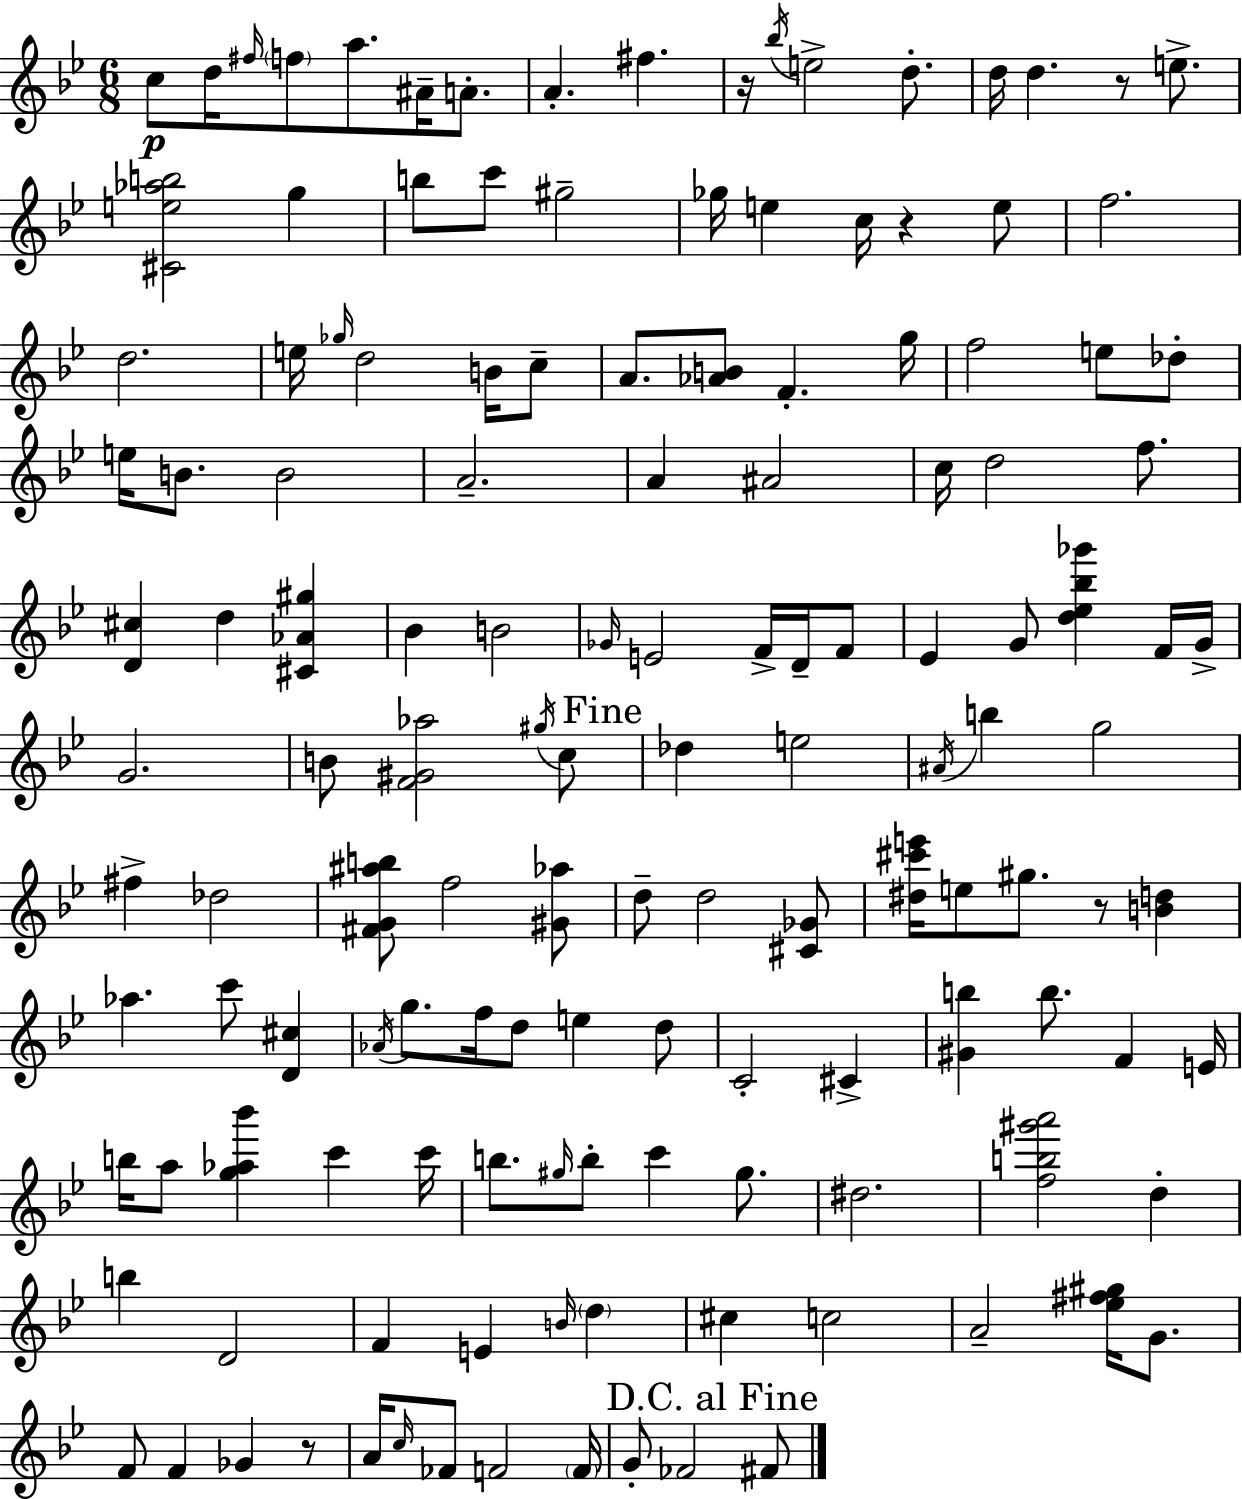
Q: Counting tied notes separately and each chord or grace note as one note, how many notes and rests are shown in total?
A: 139